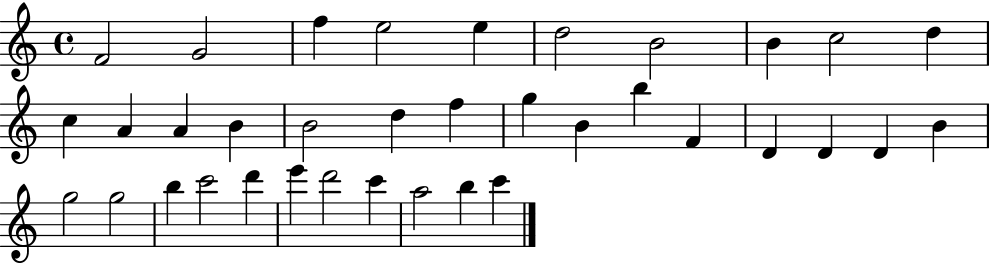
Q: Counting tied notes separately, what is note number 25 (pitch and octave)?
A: B4